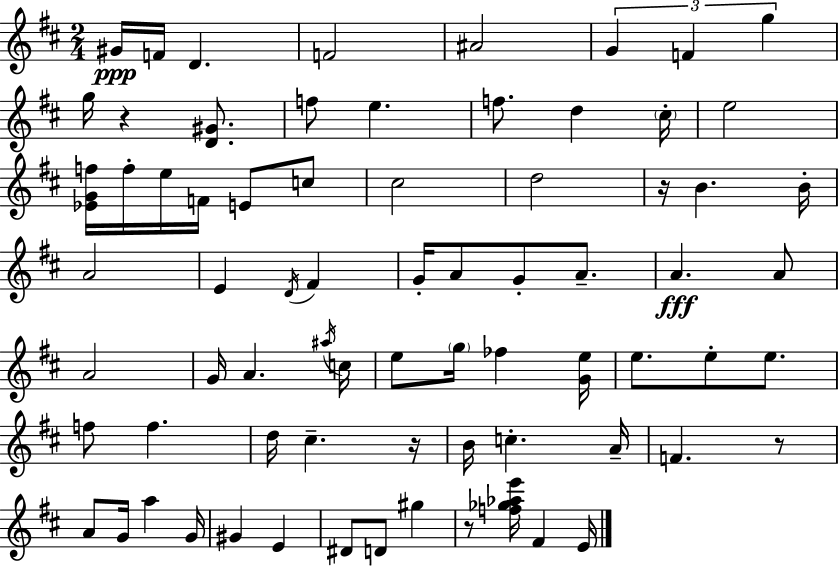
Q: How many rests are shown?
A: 5